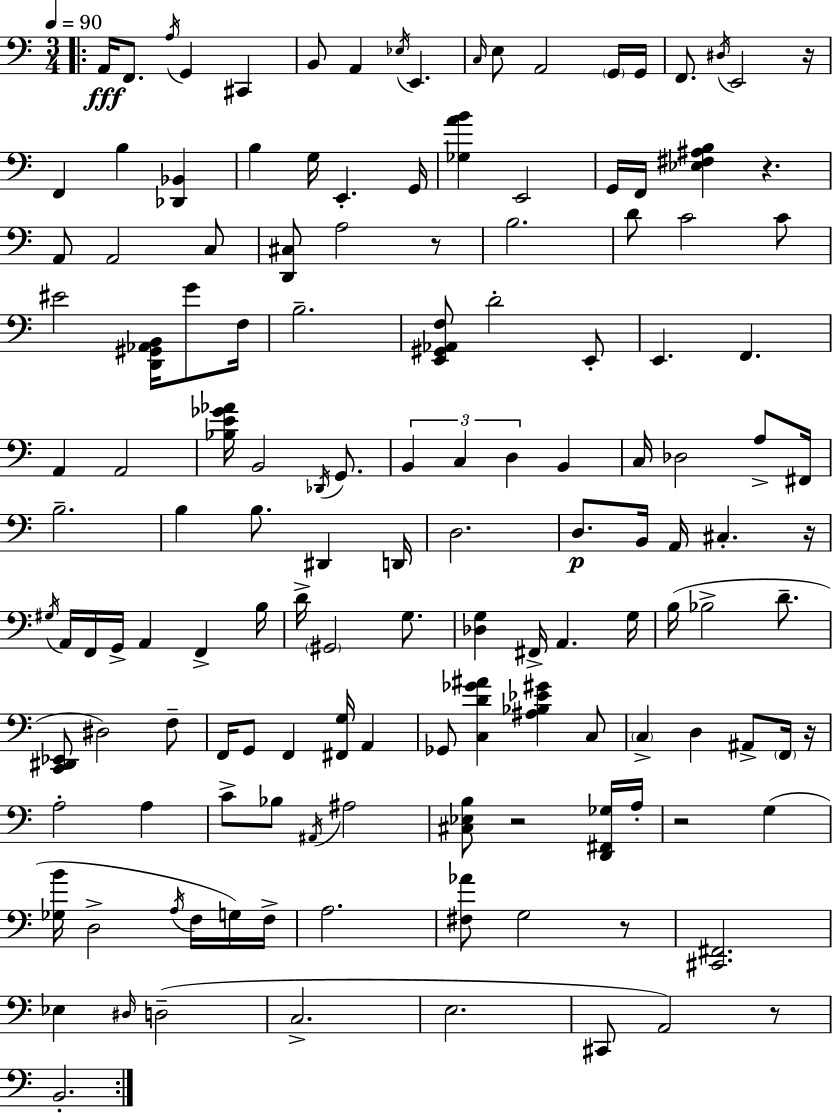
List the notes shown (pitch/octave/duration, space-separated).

A2/s F2/e. {A3/s} G2/q C#2/q B2/e A2/q {Eb3/s} E2/q. {C3/s} E3/e A2/h G2/s G2/s F2/e. {D#3/s} E2/h R/s F2/q B3/q [Db2,Bb2]/q B3/q G3/s E2/q. G2/s [Gb3,A4,B4]/q E2/h G2/s F2/s [Eb3,F#3,A#3,B3]/q R/q. A2/e A2/h C3/e [D2,C#3]/e A3/h R/e B3/h. D4/e C4/h C4/e E#4/h [D2,G#2,Ab2,B2]/s G4/e F3/s B3/h. [E2,G#2,Ab2,F3]/e D4/h E2/e E2/q. F2/q. A2/q A2/h [Bb3,E4,Gb4,Ab4]/s B2/h {Db2/s} G2/e. 3(B2/q C3/q D3/q) B2/q C3/s Db3/h A3/e F#2/s B3/h. B3/q B3/e. D#2/q D2/s D3/h. D3/e. B2/s A2/s C#3/q. R/s {G#3/s} A2/s F2/s G2/s A2/q F2/q B3/s D4/s G#2/h G3/e. [Db3,G3]/q F#2/s A2/q. G3/s B3/s Bb3/h D4/e. [C2,D#2,Eb2]/e D#3/h F3/e F2/s G2/e F2/q [F#2,G3]/s A2/q Gb2/e [C3,D4,Gb4,A#4]/q [A#3,Bb3,Eb4,G#4]/q C3/e C3/q D3/q A#2/e F2/s R/s A3/h A3/q C4/e Bb3/e {A#2/s} A#3/h [C#3,Eb3,B3]/e R/h [D2,F#2,Gb3]/s A3/s R/h G3/q [Gb3,B4]/s D3/h {A3/s} F3/s G3/s F3/s A3/h. [F#3,Ab4]/e G3/h R/e [C#2,F#2]/h. Eb3/q {D#3/s} D3/h C3/h. E3/h. C#2/e A2/h R/e B2/h.